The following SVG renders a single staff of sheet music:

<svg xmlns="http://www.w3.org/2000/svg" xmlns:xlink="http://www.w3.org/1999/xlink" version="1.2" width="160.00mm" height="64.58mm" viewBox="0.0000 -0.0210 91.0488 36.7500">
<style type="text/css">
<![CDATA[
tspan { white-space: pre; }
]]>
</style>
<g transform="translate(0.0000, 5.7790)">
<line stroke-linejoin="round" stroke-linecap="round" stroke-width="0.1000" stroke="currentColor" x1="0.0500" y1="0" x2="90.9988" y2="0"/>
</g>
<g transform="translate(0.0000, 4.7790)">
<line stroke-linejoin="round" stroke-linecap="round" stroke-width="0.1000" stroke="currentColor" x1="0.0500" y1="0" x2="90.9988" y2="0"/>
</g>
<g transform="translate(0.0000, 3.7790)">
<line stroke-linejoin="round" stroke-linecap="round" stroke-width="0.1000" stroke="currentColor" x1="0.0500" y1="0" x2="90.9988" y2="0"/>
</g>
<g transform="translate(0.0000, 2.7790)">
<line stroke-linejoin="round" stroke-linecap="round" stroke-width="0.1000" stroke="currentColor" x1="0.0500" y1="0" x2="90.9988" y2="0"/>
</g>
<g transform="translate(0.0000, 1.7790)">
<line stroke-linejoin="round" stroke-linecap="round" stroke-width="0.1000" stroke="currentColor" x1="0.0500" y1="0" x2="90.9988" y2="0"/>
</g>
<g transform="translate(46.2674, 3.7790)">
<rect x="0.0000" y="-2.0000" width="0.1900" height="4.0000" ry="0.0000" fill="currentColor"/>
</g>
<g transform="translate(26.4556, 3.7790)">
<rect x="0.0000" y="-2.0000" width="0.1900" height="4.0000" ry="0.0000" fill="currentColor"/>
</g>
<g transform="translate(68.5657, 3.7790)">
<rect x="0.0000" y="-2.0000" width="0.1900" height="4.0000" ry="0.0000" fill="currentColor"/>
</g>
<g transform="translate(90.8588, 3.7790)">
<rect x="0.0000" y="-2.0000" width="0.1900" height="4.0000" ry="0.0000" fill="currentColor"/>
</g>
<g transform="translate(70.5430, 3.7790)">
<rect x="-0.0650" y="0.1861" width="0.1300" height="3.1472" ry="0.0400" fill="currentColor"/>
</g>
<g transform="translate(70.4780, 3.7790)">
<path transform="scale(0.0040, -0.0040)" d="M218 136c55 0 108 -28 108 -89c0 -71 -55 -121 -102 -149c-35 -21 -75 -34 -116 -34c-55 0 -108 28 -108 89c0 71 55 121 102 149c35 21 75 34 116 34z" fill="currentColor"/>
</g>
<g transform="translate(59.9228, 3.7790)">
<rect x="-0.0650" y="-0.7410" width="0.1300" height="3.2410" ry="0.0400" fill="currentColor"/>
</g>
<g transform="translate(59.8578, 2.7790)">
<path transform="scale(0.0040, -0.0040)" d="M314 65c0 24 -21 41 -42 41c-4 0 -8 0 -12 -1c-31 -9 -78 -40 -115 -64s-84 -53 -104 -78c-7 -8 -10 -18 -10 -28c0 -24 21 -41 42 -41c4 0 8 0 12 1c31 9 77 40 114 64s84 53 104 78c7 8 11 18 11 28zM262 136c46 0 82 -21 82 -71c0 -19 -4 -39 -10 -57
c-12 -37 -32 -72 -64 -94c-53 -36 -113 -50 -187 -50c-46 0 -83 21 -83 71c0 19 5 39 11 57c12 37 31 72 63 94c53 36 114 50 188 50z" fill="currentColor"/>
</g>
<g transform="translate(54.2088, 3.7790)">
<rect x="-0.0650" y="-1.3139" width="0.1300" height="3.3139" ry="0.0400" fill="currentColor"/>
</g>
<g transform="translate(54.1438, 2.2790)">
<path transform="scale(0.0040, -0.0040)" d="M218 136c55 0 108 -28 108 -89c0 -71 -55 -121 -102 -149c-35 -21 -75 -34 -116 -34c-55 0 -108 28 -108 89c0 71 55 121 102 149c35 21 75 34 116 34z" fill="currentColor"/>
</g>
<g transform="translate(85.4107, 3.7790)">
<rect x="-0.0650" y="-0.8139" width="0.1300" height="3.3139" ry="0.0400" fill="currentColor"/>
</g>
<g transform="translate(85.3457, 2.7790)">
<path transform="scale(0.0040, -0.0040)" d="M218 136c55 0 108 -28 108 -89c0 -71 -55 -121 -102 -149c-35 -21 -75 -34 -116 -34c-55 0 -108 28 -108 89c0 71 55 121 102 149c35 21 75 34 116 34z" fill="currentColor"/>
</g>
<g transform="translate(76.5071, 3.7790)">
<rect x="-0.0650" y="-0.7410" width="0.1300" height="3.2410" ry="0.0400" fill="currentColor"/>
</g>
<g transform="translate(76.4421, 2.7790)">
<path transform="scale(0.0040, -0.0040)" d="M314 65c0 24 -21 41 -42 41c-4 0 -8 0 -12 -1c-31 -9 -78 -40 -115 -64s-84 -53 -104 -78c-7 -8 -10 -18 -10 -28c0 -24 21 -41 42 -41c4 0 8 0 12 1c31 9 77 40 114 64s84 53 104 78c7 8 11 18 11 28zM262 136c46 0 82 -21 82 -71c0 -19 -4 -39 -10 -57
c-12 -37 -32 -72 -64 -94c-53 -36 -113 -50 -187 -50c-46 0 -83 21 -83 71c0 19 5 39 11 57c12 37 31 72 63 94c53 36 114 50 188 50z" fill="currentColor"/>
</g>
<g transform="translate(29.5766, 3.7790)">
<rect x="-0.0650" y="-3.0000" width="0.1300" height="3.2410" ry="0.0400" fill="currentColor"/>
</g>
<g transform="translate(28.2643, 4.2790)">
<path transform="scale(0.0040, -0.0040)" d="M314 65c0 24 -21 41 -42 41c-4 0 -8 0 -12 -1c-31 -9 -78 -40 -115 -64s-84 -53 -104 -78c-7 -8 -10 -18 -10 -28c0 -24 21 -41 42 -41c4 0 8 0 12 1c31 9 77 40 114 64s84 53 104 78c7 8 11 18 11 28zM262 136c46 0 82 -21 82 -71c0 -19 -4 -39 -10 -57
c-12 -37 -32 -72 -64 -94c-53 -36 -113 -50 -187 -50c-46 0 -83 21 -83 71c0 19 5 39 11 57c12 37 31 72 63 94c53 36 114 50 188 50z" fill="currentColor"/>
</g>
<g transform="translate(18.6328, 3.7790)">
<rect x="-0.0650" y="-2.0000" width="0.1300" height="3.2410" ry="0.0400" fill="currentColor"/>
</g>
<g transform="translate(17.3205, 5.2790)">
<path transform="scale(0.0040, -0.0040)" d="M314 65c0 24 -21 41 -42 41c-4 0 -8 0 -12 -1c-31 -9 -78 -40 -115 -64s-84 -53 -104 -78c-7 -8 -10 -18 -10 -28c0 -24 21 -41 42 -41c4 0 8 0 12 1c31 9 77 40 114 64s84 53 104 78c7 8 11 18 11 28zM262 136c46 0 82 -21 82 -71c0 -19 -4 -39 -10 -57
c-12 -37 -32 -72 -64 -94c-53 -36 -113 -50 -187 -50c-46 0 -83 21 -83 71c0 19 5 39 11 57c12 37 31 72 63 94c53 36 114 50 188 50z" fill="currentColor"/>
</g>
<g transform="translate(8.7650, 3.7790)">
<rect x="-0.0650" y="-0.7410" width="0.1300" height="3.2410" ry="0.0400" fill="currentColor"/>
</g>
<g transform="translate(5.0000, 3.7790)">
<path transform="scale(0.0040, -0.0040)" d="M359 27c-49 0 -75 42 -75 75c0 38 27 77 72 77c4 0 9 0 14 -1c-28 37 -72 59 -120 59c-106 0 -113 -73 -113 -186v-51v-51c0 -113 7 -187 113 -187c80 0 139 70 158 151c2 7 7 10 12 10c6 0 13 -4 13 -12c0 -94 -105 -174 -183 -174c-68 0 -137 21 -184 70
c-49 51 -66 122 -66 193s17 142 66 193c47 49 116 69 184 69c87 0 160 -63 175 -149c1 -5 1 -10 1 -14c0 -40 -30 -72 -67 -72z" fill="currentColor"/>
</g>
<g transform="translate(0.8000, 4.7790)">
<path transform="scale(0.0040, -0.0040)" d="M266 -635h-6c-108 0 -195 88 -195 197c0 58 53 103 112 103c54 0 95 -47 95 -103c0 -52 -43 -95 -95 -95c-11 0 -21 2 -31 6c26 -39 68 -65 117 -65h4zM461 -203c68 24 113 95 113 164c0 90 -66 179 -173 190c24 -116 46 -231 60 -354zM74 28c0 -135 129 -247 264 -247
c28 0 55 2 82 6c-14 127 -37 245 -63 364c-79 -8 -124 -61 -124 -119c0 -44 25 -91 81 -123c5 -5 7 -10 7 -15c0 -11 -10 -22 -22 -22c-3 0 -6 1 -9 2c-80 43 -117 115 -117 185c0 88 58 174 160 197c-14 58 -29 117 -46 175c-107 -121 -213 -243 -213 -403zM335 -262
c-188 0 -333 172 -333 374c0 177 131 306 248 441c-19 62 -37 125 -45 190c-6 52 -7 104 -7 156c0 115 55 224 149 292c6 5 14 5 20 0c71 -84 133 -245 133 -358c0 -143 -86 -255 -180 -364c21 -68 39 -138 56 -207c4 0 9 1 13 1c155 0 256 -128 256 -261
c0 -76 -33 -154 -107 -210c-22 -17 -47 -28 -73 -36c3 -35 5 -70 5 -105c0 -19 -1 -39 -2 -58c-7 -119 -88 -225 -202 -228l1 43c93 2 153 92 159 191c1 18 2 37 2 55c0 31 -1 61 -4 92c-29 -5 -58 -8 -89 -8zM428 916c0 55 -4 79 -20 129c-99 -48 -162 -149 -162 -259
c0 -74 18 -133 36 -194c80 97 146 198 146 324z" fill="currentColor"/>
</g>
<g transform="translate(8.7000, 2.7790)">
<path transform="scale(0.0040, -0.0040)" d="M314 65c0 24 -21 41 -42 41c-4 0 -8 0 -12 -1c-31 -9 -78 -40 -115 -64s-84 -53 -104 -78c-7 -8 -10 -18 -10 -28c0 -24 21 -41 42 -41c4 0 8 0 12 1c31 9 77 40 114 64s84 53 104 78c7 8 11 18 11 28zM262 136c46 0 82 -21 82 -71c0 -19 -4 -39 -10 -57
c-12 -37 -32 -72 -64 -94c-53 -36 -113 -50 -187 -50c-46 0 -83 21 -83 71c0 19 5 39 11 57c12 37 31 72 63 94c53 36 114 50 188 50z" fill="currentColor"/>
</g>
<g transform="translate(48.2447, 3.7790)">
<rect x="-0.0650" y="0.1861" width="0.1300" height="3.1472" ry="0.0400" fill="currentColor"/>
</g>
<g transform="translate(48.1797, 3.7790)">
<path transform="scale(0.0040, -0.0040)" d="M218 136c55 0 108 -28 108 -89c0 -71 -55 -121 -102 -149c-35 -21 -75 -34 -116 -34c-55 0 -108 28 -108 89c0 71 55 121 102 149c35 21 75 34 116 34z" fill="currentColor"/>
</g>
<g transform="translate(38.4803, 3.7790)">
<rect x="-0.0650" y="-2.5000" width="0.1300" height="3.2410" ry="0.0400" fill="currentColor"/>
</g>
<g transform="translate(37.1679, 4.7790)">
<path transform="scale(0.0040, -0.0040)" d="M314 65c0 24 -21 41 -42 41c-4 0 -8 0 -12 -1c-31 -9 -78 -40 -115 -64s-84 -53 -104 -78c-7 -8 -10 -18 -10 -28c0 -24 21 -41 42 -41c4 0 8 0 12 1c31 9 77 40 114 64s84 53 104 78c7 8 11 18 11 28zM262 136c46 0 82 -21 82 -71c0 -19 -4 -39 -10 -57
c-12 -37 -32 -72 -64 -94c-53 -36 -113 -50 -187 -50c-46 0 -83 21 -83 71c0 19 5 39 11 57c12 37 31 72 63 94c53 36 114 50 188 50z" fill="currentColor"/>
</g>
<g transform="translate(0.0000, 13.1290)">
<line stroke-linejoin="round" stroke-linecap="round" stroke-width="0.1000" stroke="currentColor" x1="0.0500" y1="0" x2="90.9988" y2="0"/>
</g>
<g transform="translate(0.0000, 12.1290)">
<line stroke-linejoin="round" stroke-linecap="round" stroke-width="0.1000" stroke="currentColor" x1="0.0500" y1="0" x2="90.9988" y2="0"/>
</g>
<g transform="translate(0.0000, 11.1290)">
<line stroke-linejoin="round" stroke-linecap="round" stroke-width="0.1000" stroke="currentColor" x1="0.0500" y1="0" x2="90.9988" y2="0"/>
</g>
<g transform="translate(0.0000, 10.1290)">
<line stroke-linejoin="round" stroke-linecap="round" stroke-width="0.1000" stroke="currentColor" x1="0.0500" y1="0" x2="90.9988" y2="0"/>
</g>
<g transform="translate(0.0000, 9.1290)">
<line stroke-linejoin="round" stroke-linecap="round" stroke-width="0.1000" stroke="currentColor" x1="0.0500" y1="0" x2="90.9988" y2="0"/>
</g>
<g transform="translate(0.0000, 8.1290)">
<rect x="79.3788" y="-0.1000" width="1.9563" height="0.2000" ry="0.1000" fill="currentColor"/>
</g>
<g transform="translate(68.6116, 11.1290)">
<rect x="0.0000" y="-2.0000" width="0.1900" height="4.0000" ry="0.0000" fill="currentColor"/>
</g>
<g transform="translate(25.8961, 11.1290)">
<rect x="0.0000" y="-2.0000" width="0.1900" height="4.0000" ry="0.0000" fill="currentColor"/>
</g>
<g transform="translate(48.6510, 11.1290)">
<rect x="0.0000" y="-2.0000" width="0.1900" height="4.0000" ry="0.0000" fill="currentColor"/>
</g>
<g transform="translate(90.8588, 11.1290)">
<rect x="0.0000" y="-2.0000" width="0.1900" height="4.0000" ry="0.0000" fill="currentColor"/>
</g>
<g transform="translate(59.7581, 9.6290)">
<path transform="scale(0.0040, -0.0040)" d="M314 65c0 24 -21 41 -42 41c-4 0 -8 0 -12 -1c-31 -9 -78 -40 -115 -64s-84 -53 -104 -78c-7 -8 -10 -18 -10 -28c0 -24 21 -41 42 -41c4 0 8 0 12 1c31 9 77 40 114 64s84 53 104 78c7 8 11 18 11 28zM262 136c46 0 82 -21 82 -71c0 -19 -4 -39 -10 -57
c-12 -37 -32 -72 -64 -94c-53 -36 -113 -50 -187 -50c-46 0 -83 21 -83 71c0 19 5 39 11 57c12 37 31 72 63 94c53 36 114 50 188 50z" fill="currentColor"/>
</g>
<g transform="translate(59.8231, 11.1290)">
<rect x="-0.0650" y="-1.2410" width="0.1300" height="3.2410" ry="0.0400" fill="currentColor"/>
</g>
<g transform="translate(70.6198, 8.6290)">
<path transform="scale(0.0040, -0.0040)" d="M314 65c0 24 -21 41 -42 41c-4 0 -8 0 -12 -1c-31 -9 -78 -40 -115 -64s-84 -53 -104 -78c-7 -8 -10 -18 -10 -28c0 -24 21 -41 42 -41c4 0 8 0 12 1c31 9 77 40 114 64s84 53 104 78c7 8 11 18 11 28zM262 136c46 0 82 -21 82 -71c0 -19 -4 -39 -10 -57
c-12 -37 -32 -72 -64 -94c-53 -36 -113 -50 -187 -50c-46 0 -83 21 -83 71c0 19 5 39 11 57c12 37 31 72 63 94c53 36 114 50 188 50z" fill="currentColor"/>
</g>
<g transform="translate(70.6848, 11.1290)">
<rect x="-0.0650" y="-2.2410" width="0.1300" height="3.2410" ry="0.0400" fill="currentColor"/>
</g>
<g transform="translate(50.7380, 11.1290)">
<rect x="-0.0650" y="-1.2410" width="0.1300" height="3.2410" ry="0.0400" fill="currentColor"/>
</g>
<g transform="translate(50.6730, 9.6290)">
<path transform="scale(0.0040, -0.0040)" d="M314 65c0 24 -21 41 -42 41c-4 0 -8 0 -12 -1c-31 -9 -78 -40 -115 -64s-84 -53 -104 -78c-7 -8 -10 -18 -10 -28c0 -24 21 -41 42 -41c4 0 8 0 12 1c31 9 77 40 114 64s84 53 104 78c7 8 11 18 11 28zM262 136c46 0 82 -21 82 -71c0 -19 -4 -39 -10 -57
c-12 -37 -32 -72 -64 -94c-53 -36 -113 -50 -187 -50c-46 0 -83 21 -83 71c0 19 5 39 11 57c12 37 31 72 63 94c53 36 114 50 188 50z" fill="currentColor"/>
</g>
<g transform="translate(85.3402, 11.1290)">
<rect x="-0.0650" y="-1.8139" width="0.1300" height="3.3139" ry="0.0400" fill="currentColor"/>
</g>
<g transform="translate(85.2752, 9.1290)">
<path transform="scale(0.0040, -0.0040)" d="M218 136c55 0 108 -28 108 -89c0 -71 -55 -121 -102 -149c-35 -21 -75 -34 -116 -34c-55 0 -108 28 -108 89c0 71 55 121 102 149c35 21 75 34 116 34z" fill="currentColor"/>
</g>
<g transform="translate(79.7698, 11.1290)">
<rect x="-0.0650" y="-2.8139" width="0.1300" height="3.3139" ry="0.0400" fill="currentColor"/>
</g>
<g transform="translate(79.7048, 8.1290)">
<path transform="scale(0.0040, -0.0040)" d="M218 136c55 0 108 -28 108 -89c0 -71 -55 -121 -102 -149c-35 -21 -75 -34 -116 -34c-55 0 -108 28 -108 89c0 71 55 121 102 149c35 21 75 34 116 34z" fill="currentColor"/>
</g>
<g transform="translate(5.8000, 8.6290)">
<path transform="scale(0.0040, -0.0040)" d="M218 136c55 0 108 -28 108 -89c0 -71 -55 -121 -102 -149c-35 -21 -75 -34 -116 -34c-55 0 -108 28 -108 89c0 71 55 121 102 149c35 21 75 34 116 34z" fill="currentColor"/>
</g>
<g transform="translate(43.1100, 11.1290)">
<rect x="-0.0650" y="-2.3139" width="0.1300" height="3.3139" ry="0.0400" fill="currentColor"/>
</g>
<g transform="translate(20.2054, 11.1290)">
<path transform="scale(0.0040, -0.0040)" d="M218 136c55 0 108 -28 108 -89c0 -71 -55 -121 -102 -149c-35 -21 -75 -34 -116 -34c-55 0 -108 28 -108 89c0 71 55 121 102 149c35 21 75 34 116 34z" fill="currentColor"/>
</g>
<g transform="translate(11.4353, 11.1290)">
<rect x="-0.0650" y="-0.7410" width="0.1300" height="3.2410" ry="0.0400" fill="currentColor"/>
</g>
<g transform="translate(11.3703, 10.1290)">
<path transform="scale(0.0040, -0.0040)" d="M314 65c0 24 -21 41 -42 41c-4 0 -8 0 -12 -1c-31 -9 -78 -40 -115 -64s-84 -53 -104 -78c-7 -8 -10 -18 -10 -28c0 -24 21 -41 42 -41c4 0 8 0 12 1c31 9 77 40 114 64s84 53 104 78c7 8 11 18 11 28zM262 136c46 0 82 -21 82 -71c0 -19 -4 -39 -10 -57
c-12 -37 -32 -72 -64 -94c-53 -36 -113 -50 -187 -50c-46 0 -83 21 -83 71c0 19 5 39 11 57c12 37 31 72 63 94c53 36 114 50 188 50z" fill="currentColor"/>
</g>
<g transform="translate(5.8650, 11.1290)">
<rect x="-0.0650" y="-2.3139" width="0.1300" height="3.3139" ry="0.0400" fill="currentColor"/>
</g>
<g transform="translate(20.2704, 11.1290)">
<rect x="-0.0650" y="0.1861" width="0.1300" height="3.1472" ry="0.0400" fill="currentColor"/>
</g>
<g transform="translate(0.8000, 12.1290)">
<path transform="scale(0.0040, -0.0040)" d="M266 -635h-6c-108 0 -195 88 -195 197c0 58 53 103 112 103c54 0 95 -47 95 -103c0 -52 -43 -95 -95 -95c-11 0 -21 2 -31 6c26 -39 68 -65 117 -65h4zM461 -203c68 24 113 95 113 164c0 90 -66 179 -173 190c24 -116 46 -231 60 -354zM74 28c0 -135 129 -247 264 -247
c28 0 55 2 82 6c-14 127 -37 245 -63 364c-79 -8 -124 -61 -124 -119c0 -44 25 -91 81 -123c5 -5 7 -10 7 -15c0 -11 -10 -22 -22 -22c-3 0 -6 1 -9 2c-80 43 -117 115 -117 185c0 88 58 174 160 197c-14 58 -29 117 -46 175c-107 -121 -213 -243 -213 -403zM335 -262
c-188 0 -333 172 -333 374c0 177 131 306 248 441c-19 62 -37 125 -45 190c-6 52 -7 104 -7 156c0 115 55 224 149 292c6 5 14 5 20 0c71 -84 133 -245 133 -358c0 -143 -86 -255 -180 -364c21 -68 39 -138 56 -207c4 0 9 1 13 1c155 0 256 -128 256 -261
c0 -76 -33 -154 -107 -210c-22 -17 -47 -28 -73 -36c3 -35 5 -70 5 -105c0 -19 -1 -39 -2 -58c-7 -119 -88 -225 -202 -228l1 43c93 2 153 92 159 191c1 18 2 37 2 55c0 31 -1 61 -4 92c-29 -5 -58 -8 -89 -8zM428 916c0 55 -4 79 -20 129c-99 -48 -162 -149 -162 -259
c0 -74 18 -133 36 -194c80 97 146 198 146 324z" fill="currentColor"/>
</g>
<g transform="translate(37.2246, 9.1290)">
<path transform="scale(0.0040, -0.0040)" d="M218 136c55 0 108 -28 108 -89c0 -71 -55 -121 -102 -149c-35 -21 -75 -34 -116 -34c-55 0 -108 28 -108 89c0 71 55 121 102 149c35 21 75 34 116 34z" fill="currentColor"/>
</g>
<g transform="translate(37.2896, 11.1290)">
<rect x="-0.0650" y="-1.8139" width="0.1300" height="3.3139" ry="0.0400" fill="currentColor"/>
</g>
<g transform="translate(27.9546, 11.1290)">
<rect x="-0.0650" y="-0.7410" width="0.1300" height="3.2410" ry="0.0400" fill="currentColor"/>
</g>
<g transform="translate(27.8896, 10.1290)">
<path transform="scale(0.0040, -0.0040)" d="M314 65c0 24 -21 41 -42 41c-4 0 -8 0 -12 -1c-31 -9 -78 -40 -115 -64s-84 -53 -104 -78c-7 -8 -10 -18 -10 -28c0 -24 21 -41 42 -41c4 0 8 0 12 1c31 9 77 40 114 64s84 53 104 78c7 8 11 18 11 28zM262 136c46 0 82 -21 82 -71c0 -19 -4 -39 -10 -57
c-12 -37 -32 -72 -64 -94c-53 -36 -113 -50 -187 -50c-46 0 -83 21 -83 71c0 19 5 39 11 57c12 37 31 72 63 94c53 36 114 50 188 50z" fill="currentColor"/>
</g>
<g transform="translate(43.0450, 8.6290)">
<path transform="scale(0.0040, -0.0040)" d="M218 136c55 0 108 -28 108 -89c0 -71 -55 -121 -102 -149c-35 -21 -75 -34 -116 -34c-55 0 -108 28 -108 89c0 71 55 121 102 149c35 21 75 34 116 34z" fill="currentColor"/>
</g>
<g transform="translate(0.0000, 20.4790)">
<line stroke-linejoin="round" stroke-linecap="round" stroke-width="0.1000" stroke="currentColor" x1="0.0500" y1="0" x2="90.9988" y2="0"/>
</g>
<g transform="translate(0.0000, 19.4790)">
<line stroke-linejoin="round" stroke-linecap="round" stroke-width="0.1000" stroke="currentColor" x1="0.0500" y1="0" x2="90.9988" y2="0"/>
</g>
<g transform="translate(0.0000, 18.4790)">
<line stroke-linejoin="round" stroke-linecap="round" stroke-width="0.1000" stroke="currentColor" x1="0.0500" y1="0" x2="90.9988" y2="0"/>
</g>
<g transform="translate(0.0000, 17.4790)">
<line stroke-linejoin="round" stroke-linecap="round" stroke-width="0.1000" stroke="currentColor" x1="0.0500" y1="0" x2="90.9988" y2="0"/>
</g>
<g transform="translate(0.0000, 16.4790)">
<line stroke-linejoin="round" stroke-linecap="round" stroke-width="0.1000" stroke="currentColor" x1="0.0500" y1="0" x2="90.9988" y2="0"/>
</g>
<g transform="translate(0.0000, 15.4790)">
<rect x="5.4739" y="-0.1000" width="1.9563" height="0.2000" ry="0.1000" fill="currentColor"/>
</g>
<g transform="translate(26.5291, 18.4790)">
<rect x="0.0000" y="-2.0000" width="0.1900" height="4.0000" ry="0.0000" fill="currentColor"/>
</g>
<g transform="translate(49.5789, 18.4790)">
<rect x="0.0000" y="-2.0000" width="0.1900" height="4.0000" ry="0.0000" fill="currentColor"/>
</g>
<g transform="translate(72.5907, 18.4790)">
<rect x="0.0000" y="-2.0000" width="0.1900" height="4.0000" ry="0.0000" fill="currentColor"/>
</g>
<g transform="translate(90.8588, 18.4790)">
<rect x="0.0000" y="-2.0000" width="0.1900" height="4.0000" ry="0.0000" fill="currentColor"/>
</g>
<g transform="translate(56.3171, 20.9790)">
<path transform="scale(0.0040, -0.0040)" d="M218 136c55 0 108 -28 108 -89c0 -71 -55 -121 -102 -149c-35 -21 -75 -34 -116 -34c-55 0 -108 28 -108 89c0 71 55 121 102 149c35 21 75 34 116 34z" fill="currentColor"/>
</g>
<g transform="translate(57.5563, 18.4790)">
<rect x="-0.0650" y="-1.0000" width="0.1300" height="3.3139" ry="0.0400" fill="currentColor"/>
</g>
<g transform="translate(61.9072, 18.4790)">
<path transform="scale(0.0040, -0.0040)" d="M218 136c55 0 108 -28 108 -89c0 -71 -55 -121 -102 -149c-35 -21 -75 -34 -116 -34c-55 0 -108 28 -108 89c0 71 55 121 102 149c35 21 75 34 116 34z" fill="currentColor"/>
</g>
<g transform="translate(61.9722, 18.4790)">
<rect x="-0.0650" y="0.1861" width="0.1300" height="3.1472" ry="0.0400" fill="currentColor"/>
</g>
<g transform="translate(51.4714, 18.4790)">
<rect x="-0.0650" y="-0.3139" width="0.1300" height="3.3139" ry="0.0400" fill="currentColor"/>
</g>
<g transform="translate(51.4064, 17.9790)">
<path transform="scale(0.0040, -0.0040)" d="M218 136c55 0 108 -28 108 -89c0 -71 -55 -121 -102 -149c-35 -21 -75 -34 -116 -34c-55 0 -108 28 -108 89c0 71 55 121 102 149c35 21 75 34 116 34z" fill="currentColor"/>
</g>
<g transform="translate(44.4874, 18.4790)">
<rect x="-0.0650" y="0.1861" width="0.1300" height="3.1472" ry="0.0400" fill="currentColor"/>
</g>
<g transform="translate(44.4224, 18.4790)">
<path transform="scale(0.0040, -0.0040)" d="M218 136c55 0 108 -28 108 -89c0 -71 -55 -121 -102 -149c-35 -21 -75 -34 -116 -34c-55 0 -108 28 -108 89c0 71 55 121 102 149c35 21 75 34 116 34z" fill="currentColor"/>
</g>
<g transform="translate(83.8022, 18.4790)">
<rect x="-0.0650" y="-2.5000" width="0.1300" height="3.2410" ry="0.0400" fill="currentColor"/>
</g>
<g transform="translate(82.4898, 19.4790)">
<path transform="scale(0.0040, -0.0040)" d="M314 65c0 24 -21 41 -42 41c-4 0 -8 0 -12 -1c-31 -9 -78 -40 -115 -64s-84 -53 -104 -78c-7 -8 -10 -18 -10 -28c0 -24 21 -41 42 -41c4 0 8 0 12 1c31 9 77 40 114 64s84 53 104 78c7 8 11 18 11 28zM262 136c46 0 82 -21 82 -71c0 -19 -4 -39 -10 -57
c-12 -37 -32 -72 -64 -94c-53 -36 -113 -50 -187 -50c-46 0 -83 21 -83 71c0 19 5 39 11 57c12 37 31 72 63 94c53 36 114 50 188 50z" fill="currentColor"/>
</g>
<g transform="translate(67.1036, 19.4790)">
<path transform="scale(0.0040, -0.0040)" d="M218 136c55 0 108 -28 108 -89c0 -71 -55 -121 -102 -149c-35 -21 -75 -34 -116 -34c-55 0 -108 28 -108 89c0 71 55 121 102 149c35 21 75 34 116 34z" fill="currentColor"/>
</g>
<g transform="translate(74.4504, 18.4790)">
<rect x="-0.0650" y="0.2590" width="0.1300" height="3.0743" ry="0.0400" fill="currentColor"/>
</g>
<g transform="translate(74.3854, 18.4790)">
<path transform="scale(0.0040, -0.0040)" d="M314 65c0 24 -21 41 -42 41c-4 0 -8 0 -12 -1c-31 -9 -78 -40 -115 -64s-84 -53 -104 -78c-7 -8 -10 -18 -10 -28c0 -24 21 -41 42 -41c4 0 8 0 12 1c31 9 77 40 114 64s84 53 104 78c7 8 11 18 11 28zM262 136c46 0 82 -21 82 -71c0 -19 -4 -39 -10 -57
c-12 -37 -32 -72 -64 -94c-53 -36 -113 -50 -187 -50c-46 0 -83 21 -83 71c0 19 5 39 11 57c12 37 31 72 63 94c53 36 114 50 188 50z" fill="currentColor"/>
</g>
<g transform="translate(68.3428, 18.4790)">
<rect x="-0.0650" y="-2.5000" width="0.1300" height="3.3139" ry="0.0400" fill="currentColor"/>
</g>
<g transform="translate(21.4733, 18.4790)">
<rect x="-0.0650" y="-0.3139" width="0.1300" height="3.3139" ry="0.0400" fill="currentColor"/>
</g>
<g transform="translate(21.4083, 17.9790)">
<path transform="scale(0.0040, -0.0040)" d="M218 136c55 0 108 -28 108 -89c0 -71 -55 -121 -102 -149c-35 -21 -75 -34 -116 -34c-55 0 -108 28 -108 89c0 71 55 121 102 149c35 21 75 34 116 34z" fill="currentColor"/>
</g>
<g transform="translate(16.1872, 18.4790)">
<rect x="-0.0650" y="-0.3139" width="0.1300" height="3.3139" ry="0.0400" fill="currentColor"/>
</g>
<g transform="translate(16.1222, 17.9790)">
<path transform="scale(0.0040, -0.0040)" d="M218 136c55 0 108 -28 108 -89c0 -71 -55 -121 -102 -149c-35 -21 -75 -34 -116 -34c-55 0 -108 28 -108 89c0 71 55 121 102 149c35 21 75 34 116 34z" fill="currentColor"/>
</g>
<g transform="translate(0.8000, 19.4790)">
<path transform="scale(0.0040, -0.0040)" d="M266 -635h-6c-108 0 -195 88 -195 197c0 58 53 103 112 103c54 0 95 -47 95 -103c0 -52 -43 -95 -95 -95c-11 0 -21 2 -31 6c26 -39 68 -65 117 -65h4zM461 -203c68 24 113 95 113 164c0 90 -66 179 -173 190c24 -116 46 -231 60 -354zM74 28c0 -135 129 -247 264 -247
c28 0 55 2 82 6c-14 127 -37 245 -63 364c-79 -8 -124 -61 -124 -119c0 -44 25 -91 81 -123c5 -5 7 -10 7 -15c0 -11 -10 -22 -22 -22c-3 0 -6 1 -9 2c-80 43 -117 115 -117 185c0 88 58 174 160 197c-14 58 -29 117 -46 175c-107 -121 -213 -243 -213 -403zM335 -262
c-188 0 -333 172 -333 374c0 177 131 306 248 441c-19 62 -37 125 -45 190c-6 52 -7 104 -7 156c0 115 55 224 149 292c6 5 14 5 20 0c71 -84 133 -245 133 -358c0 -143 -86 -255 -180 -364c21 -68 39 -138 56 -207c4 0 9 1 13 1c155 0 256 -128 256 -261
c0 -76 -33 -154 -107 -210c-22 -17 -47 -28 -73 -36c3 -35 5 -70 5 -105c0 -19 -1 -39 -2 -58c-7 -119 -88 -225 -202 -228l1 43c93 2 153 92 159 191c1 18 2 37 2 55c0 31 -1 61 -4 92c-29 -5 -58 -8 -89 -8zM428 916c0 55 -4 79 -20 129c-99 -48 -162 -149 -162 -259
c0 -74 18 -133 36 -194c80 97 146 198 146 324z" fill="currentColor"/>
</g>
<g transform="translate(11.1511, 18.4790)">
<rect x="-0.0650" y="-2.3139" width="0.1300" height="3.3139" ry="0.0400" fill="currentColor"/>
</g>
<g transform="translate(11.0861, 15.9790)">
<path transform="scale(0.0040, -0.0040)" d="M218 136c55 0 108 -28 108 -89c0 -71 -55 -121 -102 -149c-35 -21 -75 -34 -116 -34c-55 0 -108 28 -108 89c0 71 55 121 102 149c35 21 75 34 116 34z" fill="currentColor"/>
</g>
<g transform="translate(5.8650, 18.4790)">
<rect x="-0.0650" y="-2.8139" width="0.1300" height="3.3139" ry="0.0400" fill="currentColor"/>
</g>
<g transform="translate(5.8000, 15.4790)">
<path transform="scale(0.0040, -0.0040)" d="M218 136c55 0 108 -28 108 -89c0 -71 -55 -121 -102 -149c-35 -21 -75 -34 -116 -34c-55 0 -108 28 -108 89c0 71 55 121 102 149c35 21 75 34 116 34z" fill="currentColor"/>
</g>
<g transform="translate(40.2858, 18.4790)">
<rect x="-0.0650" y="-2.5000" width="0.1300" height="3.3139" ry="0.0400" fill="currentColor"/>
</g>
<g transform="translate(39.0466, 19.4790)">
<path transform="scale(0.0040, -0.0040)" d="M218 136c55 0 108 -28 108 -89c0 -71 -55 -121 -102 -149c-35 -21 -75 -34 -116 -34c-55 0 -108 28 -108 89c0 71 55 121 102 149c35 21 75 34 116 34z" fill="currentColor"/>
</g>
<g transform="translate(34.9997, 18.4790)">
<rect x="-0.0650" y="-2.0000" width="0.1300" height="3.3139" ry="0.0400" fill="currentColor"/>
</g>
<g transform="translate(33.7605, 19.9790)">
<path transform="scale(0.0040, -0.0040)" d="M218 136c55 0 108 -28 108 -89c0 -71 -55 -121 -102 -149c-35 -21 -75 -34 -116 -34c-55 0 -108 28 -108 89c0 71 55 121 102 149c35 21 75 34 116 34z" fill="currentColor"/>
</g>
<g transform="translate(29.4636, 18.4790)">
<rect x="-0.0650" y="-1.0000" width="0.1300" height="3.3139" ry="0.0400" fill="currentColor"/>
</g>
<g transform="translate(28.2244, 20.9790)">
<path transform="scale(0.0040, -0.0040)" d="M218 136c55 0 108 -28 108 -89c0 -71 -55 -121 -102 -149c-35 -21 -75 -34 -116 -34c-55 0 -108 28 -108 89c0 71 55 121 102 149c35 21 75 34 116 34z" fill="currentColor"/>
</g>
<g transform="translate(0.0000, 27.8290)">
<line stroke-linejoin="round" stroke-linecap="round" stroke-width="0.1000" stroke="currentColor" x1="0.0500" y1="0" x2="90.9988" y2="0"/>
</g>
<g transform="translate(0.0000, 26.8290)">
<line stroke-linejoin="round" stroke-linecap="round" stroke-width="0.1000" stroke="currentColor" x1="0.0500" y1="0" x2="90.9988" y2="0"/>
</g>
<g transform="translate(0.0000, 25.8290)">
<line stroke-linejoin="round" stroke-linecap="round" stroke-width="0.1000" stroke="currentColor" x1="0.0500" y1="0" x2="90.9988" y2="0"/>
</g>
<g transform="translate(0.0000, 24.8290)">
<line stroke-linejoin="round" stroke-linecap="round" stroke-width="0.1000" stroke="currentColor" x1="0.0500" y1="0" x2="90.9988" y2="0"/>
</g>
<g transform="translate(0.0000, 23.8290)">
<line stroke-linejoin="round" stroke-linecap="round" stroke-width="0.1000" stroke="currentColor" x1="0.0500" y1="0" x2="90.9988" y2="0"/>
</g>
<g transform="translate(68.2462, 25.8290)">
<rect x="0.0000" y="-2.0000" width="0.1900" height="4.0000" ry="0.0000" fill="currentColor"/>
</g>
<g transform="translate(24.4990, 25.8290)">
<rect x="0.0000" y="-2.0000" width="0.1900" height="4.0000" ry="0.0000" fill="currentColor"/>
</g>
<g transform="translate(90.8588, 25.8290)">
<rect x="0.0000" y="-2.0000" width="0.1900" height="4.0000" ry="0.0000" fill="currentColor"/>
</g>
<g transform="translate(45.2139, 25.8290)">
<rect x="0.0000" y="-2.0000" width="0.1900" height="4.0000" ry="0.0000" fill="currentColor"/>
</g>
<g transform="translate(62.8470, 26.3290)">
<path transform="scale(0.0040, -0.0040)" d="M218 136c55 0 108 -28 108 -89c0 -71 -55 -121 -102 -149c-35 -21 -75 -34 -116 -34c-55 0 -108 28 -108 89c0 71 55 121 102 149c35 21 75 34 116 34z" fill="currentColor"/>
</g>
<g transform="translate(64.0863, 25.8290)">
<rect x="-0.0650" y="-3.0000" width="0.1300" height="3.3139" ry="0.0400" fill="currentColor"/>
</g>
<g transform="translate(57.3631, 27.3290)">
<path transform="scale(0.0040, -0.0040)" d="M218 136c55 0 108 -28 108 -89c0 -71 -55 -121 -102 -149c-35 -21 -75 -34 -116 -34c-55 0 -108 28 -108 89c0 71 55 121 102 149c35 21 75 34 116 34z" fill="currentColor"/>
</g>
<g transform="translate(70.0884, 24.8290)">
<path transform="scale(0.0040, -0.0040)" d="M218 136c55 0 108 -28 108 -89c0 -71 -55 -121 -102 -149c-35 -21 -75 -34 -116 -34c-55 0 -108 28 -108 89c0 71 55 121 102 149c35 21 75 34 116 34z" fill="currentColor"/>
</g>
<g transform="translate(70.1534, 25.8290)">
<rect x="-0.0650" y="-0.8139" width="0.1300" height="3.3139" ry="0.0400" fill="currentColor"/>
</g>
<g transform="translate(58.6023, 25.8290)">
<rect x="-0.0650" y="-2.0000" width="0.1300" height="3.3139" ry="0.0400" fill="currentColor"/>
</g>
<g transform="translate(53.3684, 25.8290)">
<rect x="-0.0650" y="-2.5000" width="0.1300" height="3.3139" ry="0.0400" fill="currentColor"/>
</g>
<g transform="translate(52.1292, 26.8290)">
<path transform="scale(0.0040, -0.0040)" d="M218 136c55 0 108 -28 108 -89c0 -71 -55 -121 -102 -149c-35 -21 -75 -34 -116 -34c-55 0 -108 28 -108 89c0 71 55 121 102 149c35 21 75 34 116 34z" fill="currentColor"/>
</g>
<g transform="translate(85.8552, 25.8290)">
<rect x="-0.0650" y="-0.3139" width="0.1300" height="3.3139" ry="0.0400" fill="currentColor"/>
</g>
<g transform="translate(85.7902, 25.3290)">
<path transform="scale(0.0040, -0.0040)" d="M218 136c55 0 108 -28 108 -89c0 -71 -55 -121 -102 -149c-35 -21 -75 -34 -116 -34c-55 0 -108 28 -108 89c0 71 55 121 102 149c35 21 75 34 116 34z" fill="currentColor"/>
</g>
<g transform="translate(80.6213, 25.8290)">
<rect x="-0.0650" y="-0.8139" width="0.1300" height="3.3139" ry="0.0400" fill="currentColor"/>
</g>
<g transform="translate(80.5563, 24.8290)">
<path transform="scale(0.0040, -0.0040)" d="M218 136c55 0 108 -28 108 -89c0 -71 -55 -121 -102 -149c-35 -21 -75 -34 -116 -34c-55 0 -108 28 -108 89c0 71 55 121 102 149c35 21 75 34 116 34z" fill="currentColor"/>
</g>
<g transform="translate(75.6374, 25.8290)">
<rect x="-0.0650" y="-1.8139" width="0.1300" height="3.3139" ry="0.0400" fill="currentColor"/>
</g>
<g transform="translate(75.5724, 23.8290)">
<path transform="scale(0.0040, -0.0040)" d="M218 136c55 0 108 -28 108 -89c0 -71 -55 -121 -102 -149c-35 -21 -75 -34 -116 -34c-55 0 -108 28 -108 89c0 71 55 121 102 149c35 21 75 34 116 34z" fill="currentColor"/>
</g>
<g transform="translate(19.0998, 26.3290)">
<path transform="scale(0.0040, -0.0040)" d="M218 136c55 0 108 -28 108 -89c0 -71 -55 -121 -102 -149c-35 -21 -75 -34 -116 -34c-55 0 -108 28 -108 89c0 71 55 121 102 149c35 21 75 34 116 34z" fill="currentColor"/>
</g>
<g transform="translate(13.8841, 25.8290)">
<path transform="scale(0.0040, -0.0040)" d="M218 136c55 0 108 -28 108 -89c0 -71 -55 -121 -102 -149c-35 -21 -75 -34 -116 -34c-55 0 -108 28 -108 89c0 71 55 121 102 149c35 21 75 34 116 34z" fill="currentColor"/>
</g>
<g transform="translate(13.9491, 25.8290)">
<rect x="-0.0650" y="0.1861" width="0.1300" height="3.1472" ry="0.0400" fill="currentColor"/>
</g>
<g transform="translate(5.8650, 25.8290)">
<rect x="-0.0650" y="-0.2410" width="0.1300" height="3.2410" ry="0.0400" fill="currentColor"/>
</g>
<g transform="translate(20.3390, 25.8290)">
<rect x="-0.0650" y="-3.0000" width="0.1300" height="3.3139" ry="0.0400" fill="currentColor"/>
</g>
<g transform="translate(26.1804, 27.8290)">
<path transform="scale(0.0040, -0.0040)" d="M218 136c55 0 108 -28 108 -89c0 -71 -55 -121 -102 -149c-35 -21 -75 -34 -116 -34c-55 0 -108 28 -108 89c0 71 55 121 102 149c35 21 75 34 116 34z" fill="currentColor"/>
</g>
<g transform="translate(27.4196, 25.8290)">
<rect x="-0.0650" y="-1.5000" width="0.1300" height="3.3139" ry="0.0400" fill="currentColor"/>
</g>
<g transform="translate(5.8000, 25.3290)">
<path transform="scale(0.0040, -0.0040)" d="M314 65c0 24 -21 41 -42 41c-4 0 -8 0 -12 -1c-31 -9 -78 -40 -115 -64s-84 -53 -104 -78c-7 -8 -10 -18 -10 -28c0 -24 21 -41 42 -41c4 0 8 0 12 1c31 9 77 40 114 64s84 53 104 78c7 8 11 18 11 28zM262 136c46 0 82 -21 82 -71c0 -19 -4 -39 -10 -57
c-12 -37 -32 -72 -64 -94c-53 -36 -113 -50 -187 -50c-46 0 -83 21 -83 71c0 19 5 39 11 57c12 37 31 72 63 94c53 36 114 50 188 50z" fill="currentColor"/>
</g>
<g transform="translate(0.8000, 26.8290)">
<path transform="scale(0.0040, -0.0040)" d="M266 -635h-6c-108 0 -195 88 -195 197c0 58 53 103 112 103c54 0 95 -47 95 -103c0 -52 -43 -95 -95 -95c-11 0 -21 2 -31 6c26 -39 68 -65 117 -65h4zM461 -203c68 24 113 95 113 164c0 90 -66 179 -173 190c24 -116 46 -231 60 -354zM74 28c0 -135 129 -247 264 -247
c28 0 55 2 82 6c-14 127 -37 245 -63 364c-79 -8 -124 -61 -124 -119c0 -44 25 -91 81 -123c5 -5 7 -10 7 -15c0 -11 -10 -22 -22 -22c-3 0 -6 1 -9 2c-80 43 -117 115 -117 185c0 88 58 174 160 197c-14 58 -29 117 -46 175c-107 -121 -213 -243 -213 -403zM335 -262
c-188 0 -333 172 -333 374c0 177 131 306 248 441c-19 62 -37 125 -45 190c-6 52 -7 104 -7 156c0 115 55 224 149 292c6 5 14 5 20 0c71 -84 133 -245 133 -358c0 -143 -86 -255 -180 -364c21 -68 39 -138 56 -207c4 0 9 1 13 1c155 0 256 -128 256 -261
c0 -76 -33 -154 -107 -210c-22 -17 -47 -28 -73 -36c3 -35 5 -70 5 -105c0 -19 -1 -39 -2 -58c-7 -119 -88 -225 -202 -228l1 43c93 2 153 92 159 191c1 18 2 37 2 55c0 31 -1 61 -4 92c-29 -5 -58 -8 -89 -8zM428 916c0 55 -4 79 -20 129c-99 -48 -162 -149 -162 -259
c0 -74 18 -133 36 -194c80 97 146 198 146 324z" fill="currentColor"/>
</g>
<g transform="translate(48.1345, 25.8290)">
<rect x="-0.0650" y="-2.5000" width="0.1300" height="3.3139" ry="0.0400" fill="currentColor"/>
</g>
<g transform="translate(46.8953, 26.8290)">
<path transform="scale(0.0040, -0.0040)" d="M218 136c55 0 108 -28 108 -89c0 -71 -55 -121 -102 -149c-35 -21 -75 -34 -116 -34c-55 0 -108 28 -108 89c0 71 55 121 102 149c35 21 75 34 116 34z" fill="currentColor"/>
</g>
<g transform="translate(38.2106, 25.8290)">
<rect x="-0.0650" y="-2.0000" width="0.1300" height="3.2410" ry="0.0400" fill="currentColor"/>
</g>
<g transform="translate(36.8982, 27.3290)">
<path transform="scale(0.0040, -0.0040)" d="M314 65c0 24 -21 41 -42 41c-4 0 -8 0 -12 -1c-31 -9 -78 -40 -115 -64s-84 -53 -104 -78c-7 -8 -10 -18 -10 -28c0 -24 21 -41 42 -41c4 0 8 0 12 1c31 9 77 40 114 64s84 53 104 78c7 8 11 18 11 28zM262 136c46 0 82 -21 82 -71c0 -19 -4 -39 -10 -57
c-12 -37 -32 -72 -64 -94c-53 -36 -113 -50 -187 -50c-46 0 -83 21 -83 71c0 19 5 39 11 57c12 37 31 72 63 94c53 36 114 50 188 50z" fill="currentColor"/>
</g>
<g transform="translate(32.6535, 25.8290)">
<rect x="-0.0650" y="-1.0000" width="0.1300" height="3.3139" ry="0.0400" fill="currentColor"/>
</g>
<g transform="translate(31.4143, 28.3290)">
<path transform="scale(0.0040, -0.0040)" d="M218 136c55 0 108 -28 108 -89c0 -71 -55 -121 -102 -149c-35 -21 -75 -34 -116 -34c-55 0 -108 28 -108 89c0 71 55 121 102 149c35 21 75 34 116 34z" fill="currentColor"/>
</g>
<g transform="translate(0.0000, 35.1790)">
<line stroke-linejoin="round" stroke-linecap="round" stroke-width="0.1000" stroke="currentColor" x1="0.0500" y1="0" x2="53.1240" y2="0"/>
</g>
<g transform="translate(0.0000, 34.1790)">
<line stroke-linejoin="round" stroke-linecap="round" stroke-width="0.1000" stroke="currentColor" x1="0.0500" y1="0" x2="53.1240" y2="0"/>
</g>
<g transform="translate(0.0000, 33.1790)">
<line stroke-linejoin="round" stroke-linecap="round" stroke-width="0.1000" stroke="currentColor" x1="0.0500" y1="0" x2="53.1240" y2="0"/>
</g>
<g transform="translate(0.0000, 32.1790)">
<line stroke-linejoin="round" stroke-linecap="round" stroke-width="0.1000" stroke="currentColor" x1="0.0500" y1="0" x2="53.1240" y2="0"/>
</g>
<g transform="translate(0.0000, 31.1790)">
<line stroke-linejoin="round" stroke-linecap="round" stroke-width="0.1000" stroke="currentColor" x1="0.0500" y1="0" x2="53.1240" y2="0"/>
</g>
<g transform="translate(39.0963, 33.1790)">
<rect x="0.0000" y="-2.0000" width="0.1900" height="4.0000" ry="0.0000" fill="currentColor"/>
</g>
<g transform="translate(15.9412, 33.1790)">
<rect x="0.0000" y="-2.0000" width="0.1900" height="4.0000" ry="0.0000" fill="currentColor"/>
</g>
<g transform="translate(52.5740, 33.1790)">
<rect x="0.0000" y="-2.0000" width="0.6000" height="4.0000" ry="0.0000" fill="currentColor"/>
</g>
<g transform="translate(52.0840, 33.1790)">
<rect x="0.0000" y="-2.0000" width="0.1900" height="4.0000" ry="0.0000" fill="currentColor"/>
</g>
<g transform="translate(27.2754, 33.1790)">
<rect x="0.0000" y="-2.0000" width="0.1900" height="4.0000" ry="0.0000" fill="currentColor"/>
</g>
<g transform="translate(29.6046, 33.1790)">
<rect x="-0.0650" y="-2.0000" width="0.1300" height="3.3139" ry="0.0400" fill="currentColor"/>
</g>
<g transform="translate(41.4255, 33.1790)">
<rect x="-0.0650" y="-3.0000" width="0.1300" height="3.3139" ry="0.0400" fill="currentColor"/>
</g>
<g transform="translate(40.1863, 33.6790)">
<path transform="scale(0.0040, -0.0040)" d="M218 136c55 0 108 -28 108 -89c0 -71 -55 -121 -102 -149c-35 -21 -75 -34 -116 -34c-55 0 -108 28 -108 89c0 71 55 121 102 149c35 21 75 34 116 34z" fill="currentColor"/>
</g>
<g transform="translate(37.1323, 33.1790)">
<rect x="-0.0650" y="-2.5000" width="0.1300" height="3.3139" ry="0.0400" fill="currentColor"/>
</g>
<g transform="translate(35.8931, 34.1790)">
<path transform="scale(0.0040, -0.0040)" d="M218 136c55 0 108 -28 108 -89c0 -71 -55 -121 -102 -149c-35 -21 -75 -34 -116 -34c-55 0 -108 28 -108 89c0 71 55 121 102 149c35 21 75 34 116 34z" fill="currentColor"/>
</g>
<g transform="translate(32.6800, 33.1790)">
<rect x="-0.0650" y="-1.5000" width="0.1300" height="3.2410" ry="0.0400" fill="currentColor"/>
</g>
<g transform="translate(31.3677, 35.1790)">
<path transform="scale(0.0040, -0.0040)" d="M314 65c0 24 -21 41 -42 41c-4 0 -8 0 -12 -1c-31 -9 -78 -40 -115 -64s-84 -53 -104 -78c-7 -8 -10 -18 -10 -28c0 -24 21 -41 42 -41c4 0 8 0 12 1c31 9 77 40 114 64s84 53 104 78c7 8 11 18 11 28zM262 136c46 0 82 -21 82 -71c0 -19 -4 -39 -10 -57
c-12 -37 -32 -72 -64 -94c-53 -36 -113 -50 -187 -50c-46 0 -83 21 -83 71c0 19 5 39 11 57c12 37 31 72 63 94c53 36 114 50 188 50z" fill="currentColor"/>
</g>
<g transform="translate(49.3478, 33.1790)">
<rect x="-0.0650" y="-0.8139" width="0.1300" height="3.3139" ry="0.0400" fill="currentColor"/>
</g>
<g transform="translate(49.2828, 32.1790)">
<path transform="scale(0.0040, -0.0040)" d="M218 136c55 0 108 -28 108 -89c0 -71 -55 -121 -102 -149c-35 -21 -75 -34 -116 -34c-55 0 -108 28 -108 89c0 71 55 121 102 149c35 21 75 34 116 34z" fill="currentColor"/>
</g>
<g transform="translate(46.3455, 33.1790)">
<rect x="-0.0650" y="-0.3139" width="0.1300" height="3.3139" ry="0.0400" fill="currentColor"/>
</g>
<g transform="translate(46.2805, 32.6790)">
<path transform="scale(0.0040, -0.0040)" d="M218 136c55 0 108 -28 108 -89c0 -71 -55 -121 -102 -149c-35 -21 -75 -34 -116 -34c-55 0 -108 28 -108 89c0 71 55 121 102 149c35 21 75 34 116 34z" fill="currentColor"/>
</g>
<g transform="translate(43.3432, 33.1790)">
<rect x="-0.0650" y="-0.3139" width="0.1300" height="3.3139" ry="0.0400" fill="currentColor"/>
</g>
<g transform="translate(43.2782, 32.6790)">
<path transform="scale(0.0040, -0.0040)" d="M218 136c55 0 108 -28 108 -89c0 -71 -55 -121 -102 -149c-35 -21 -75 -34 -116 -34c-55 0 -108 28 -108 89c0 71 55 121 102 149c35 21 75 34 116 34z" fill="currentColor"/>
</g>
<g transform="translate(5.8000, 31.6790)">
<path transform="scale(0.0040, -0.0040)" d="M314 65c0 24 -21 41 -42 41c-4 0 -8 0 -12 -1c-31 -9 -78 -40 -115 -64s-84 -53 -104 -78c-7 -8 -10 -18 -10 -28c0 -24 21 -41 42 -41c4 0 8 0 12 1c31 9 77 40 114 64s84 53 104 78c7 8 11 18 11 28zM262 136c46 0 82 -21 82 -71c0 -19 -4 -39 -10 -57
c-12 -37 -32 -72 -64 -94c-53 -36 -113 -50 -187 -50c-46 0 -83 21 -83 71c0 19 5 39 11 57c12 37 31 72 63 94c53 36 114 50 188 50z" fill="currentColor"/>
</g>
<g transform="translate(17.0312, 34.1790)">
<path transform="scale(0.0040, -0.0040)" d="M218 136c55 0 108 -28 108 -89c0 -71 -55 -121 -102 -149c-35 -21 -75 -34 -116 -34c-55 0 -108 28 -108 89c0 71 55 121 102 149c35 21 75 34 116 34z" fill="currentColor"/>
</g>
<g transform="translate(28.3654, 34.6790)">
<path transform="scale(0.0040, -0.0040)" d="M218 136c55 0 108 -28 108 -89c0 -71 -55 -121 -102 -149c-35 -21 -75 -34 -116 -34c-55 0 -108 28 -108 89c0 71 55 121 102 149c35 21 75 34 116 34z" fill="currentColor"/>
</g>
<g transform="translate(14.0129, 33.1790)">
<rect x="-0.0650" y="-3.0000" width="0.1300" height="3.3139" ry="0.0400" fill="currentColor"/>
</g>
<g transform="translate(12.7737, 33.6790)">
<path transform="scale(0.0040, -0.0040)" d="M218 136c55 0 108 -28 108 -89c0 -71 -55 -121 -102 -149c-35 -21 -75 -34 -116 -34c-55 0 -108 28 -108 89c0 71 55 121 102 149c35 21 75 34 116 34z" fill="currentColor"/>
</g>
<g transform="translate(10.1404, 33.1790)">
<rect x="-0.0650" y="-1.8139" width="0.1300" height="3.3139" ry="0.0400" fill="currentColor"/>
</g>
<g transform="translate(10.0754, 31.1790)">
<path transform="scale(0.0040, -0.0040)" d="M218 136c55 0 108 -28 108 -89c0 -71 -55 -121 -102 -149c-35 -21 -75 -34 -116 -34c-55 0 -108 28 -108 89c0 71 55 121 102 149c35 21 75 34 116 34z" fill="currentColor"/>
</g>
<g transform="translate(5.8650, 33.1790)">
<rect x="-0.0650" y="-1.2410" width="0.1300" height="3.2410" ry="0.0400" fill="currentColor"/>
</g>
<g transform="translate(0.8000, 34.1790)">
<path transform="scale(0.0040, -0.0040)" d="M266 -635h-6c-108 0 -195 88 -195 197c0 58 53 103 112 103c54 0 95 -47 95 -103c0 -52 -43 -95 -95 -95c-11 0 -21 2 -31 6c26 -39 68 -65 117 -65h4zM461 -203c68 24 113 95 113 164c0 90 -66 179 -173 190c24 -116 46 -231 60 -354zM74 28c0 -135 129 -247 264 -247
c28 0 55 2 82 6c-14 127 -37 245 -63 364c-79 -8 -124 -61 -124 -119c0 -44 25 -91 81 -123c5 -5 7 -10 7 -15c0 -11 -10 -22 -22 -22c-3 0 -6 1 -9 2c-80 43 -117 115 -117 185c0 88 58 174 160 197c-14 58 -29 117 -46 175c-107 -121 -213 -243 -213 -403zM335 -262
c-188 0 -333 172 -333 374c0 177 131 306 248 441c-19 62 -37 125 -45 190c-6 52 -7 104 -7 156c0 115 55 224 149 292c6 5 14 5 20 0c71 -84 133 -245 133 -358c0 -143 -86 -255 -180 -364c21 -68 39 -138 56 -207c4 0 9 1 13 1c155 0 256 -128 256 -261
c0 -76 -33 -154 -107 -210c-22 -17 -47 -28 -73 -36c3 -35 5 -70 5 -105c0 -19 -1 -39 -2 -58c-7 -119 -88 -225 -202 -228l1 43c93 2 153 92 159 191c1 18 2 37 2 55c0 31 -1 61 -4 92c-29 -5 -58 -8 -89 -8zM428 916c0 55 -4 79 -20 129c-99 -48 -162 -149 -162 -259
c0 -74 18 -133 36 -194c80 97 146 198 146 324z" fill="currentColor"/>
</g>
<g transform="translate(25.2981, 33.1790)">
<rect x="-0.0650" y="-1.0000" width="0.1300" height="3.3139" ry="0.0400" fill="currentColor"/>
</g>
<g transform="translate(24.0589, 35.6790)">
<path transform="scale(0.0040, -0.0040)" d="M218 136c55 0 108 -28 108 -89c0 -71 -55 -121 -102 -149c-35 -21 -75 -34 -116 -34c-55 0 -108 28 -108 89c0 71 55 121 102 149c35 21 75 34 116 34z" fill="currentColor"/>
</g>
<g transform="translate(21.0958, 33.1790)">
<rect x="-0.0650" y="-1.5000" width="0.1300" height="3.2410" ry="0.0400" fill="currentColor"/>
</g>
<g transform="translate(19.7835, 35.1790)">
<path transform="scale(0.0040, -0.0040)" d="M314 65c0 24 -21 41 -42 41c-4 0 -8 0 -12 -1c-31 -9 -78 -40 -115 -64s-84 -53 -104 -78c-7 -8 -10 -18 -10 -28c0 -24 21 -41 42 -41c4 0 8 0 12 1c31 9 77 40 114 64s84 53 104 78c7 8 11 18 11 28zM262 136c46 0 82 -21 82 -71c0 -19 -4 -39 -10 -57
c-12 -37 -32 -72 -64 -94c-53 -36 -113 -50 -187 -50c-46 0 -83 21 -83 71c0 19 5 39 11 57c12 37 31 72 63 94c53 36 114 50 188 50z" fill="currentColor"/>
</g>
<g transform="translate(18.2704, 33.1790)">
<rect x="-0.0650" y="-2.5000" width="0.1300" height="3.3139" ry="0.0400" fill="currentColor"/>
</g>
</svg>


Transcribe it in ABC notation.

X:1
T:
M:C
L:1/8
K:C
d4 F4 | A4 G4 | B2 e2 d4 | B2 d4 d2 |
g2 d4 B2 | d4 f2 g2 | e4 e4 | g4 a2 f2 |
a2 g2 c2 c2 | D2 F2 G2 B2 | c2 D2 B2 G2 | B4 G4 |
c4 B2 A2 | E2 D2 F4 | G2 G2 F2 A2 | d2 f2 d2 c2 |
e4 f2 A2 | G2 E4 D2 | F2 E4 G2 | A2 c2 c2 d2 |]